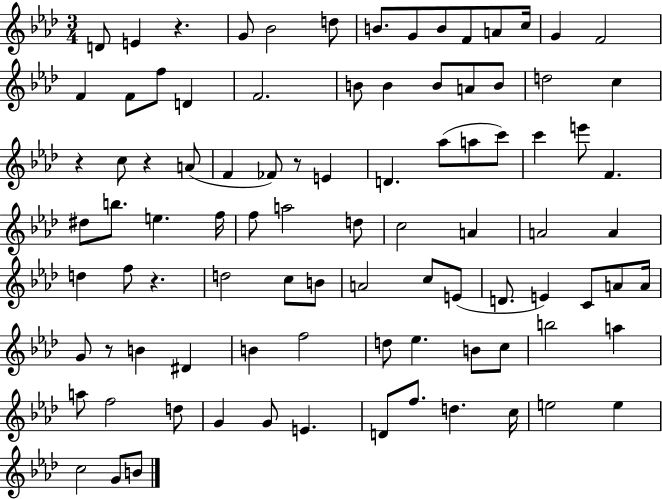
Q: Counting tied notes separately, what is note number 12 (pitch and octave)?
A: G4